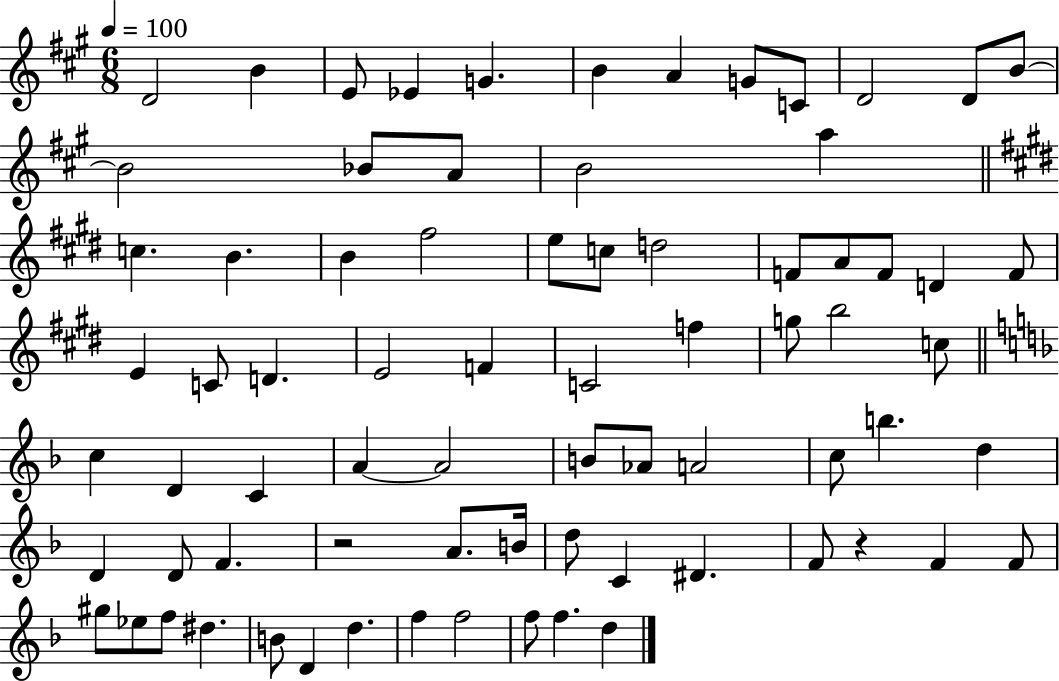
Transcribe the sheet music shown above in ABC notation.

X:1
T:
M:6/8
L:1/8
Q:1/4=100
K:A
D4 B2 | E _E2 =G3 | B2 A2 =G =C | D4 D B- |
B4 _B A | B4 a2 ||
K:E
=c3 B3 | B2 f4 | e =c =d4 | =F A =F =D2 =F |
E2 =C =D3 | E4 =F2 | =C4 =f2 | =g b4 =c ||
K:F
c2 D2 C2 | A2- A4 | =B _A =A4 | c =b3 d2 |
D2 D F3 | z4 A3/2 =B/2 | d C2 ^D3 | F z2 F2 F |
^g _e f ^d3 | =B D2 d3 | f2 f4 | f f3 d2 |]